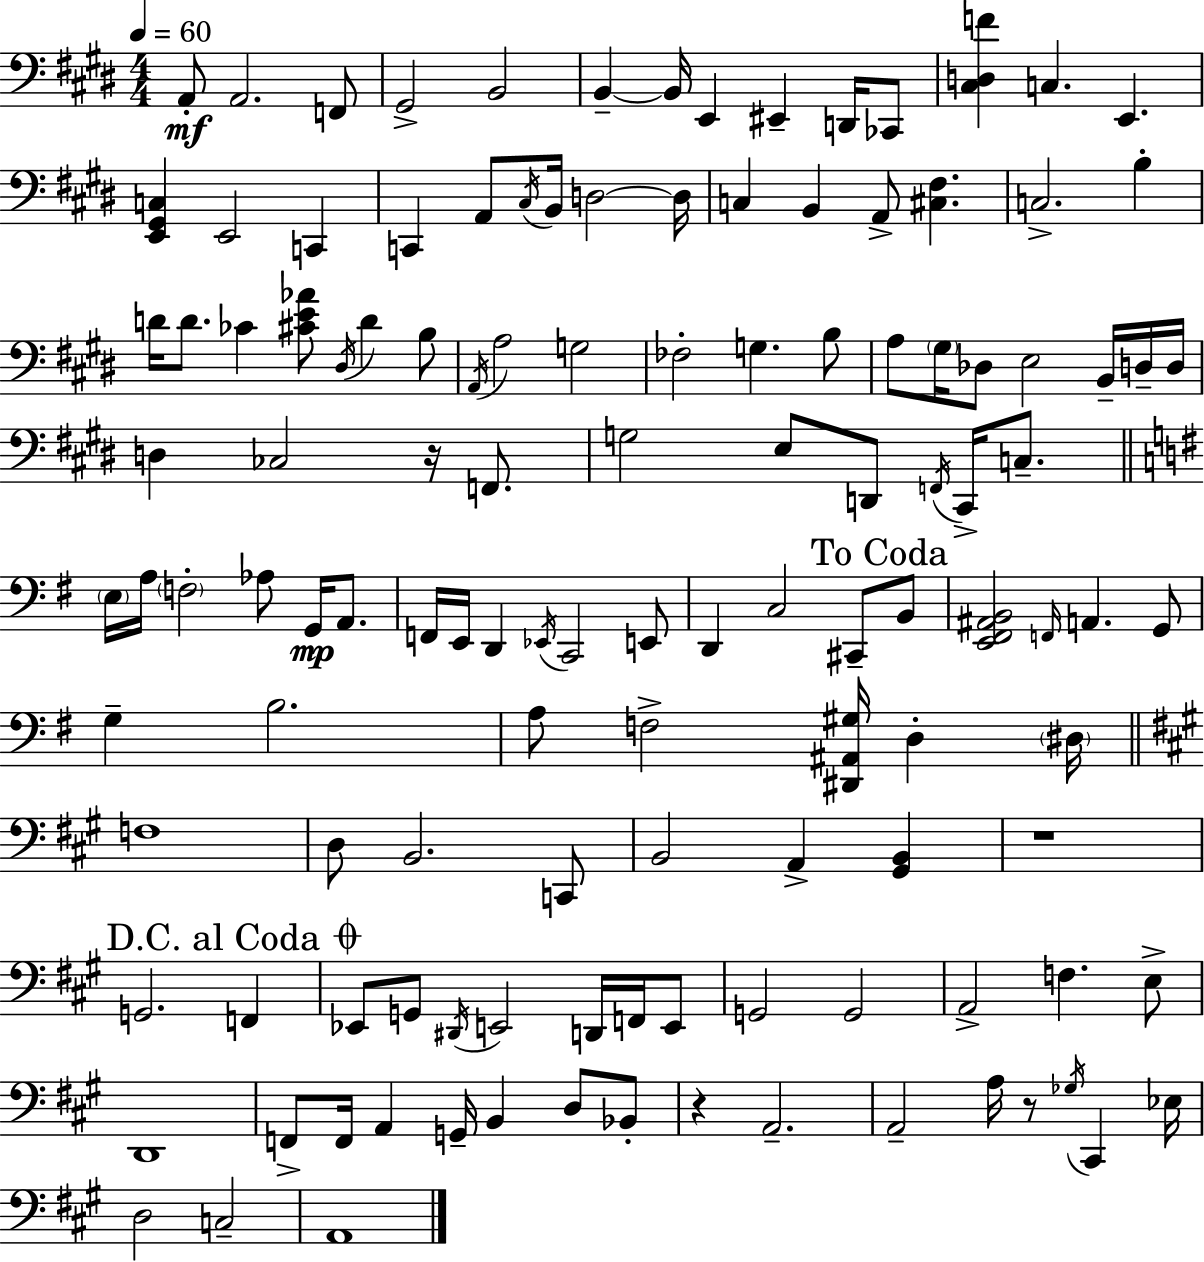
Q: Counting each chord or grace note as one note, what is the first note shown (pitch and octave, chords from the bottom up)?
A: A2